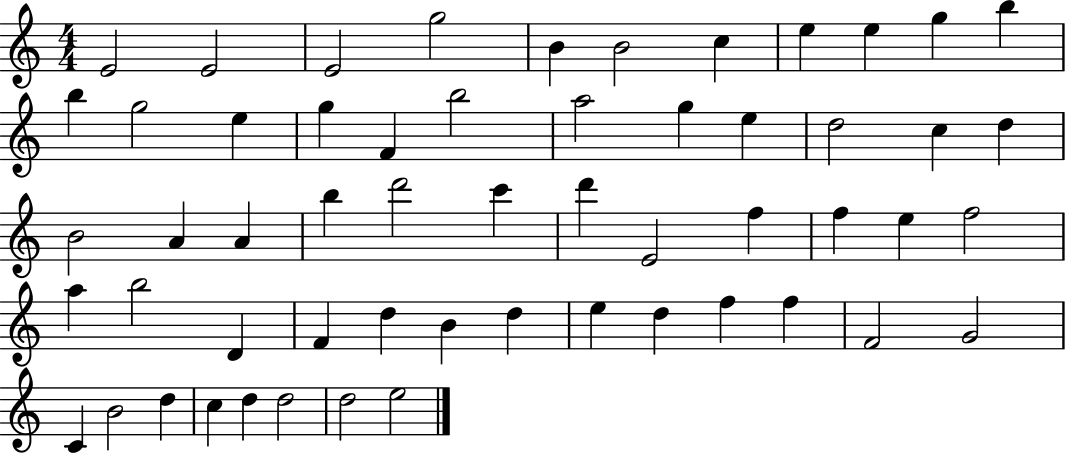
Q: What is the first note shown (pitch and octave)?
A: E4